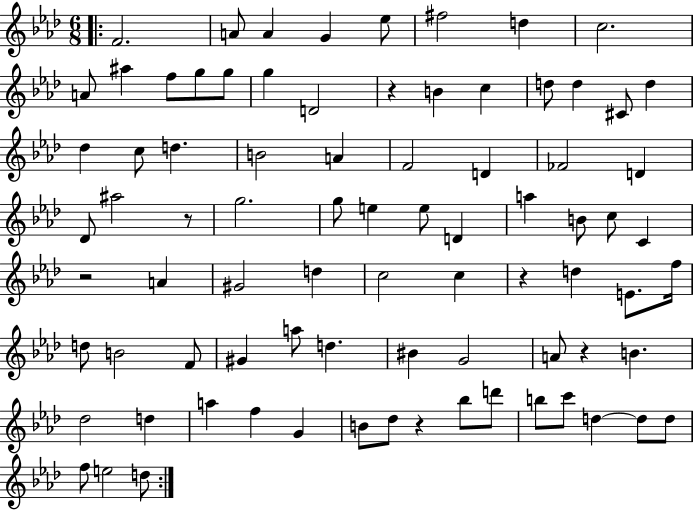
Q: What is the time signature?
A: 6/8